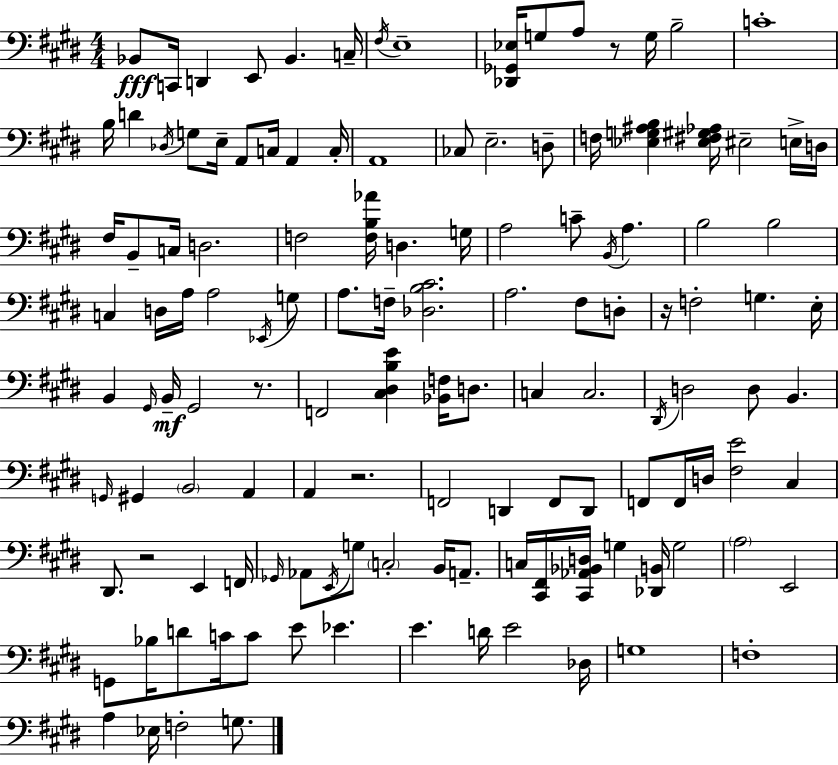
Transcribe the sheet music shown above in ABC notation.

X:1
T:
M:4/4
L:1/8
K:E clef=bass
!fff!_B,, =C,,/2 =D,,2 E,, _B,,3 !tenuto!=C,/2 | {/F,/2} !tenuto!E,8 | [_D,,_G,,_E,]/2 =G, A, z =G,/2 !tenuto!B,4 | .=C8 |
B,/2 =D2 {/_D,/2} =G, !tenuto!E,/2 A,, =C,/2 A,,2 .=C,/2 | A,,8 | _C, !tenuto!E,6 !tenuto!=D, | =F,/2 [_E,=G,^A,B,]2 [_E,^F,^G,_A,]/2 !tenuto!^E,4 !accent!=E,/2 =D,/2 |
F,/2 !tenuto!B,, =C,/2 =D,6 | =F,4 [=F,B,_A]/2 =D,3 =G,/2 | A,4 !tenuto!=C {/B,,/2} A,3 | B,4 B,4 |
=C,2 =D,/2 A,/2 A,4 {/_E,,/2} =G, | A,3/2 !tenuto!=F,/2 [_D,B,C]6 | A,6 F, .=D, | z/2 .=F,4 =G,3 .E,/2 |
B,,2 {G,,/2} !mf!!tenuto!B,,/2 G,,4 z3/2 | =F,,4 [C,D,B,E]2 [_B,,=F,]/2 =D,3/2 | =C,2 =C,6 | {/D,,/2} =D,4 =D, B,,3 |
{=G,,/2} ^G,,2 B,,4 A,,2 | A,,2 z6 | =F,,4 =D,,2 =F,, =D,, | =F,, =F,,/2 =D,/2 [^F,E]4 C,2 |
D,,3/2 z4 E,,2 =F,,/2 | {_G,,/2} _A,, {/E,,/2} =G, .=C,4 B,,/2 !tenuto!=A,,3/2 | =C,/2 [^C,,F,,]/2 [^C,,_A,,_B,,=D,]/2 =G,2 [_D,,=B,,]/2 =G,4 | A,4 E,,4 |
=G,, _B,/2 =D =C/2 =C E _E3 | E3 =D/2 E4 _D,/2 | =G,8 | .=F,8 |
A,2 _E,/2 .=F,4 =G,3/2 |]